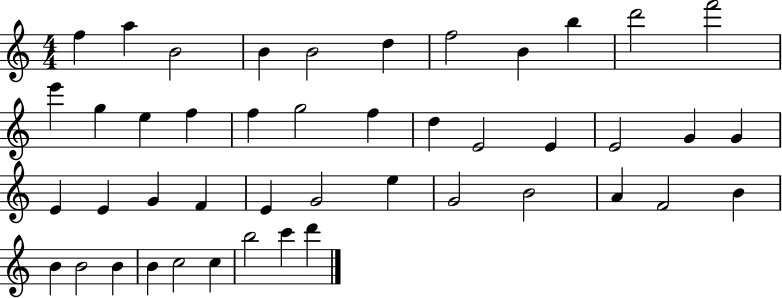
X:1
T:
M:4/4
L:1/8
K:C
f2 a2 B4 | B2 B4 d2 | f4 B2 b2 | d'4 f'4 |
e'2 g2 e2 f2 | f2 g4 f2 | d2 E4 E2 | E4 G2 G2 |
E2 E2 G2 F2 | E2 G4 e2 | G4 B4 | A2 F4 B2 |
B2 B4 B2 | B2 c4 c2 | b4 c'2 d'2 |]